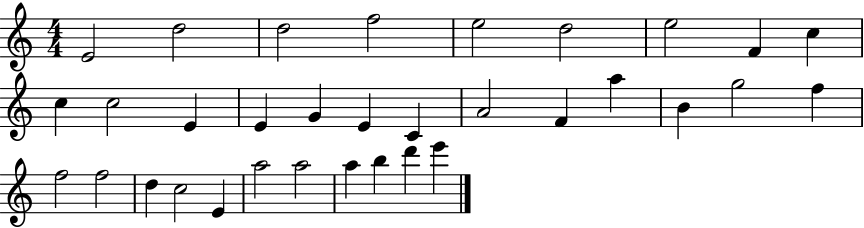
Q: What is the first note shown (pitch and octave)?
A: E4